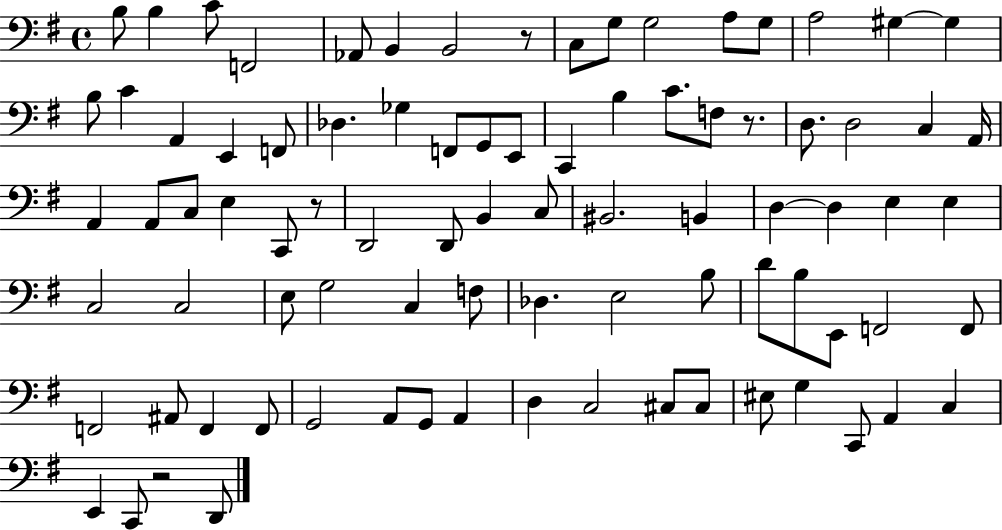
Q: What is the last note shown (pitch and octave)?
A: D2